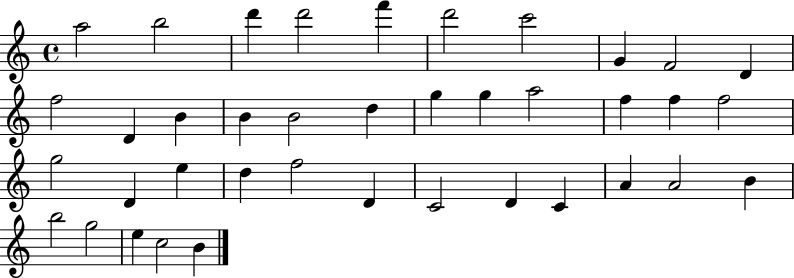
X:1
T:
M:C
L:1/8
K:C
a4 b4 | d'2 d'4 f'2 | d'4 c'4 | G2 F4 D2 |
f4 D2 B2 | B2 B4 d2 | g2 g2 a4 | f2 f2 f4 |
g4 D2 e2 | d2 f4 D2 | C4 D2 C2 | A2 A4 B2 |
b4 g4 | e2 c4 B2 |]